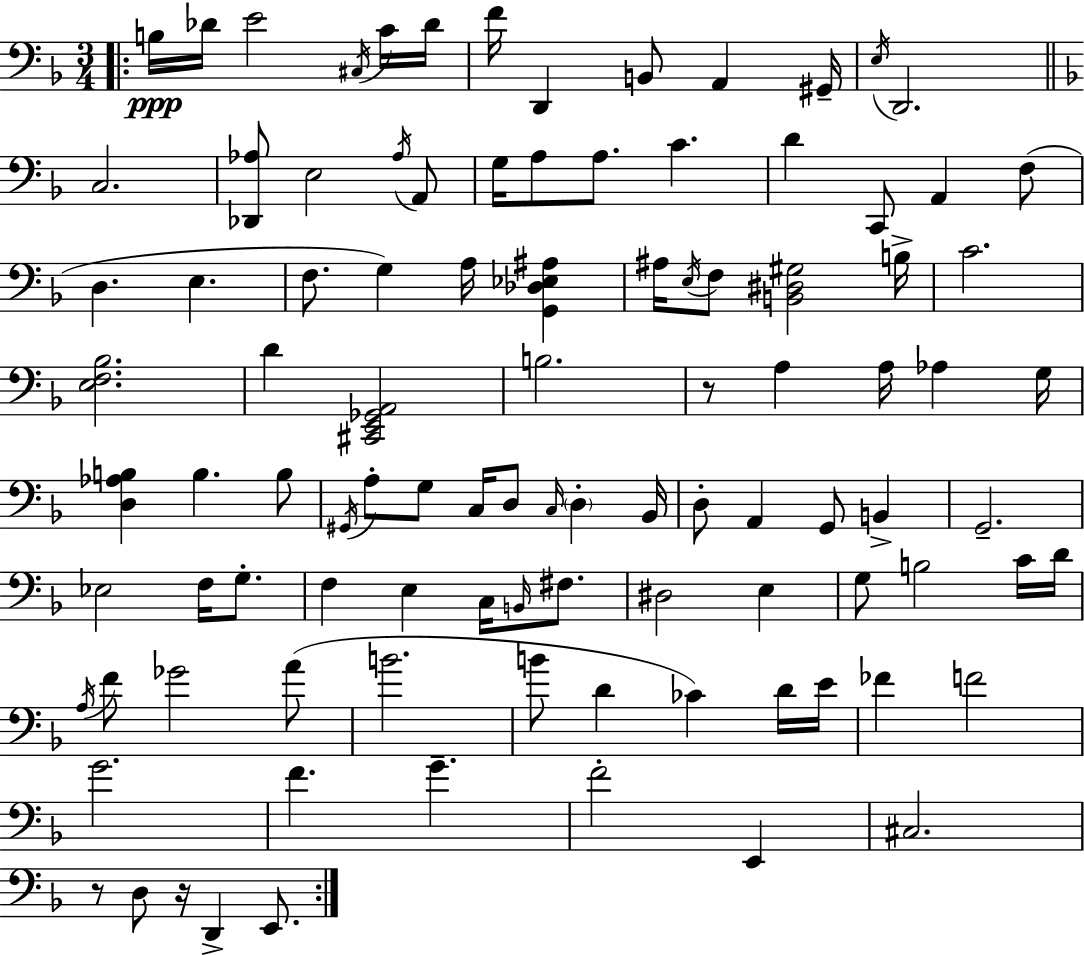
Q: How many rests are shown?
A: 3